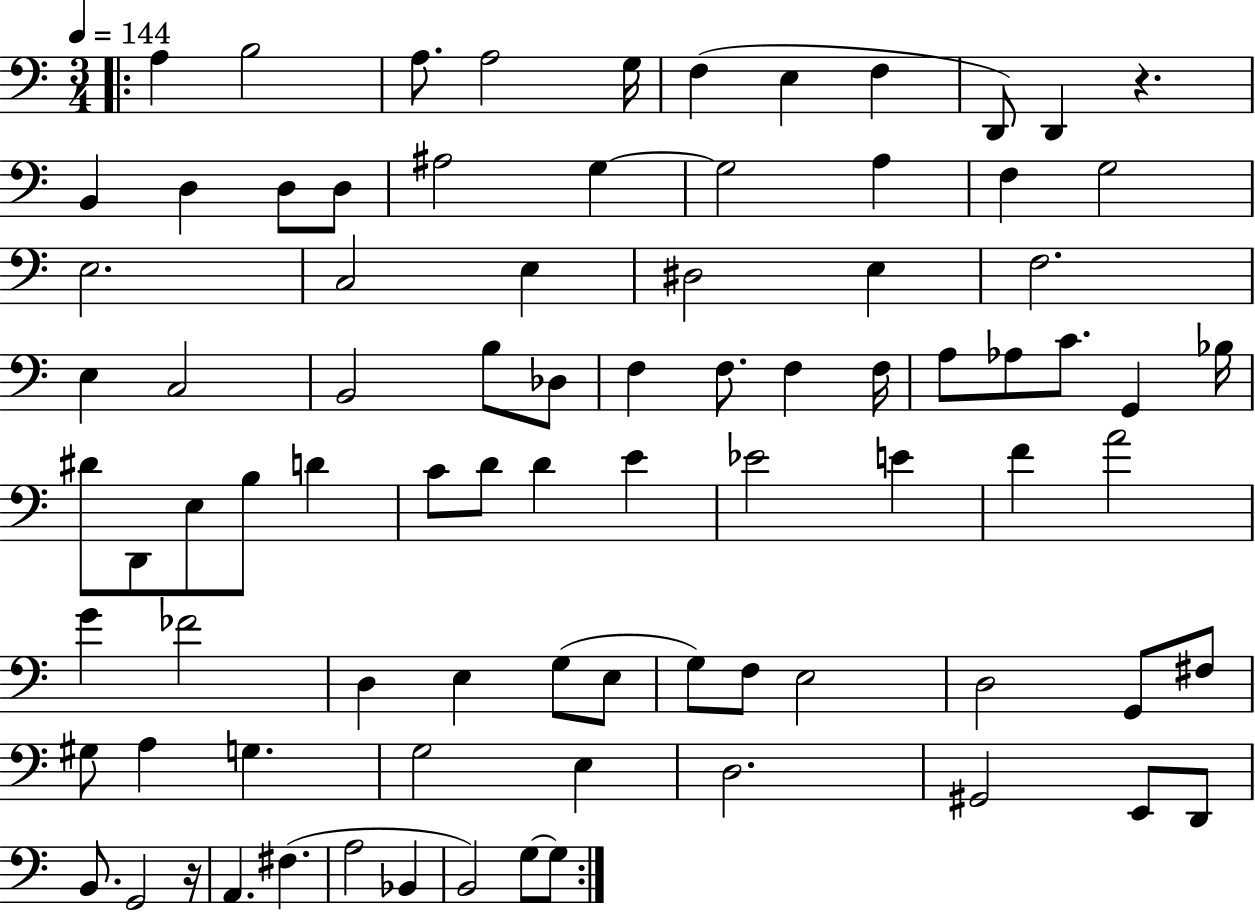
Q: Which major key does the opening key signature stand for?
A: C major